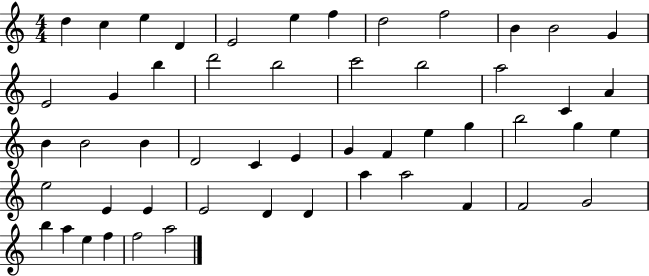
D5/q C5/q E5/q D4/q E4/h E5/q F5/q D5/h F5/h B4/q B4/h G4/q E4/h G4/q B5/q D6/h B5/h C6/h B5/h A5/h C4/q A4/q B4/q B4/h B4/q D4/h C4/q E4/q G4/q F4/q E5/q G5/q B5/h G5/q E5/q E5/h E4/q E4/q E4/h D4/q D4/q A5/q A5/h F4/q F4/h G4/h B5/q A5/q E5/q F5/q F5/h A5/h